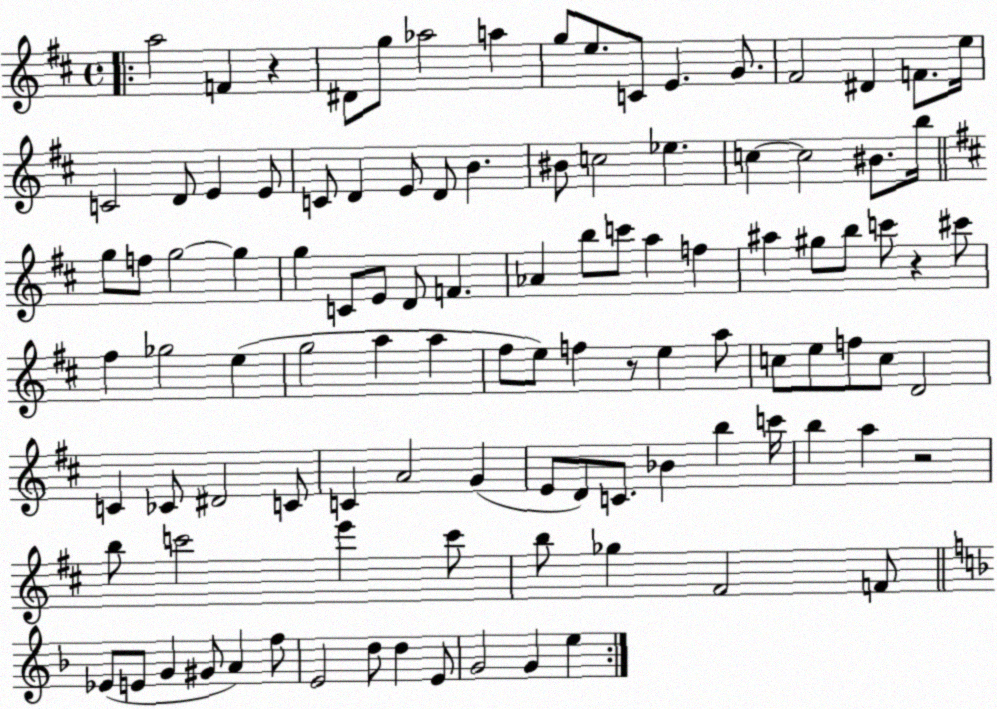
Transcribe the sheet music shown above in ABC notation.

X:1
T:
M:C
L:1/8
K:D
|: a4 =F2 z2 | ^D g _a4 =a2 | g e3/2 =C E3 G3/2 | F4 ^D2 =F3/2 e/2 |
=C4 D E2 E | =C D2 E D B3 | ^B =c4 _e3 | =c2- =c4 ^B3/2 =b/2 ||
K:Bm
g =f g4- g2 | g2 =C E D =F3 | _A2 b =c' =a2 =f2 | ^a2 ^g b =c' z2 ^c' |
f2 _g4 (e2 | g4 a2 a2 | f e) =f2 z e2 a | =c e =f =c D4 |
=C2 _C ^D4 =C | =C2 A4 (G2 | E D) =C3/2 _B2 =b2 =c'/2 | b2 a2 z4 |
b =c'4 e'2 =c' | b _g2 F4 =F ||
K:Dm
(_E =E G2 ^G A2) f | E4 d d2 E | G4 G2 e2 :|